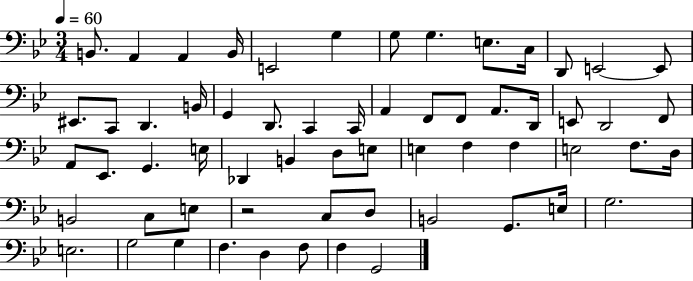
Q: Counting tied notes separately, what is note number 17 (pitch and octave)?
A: B2